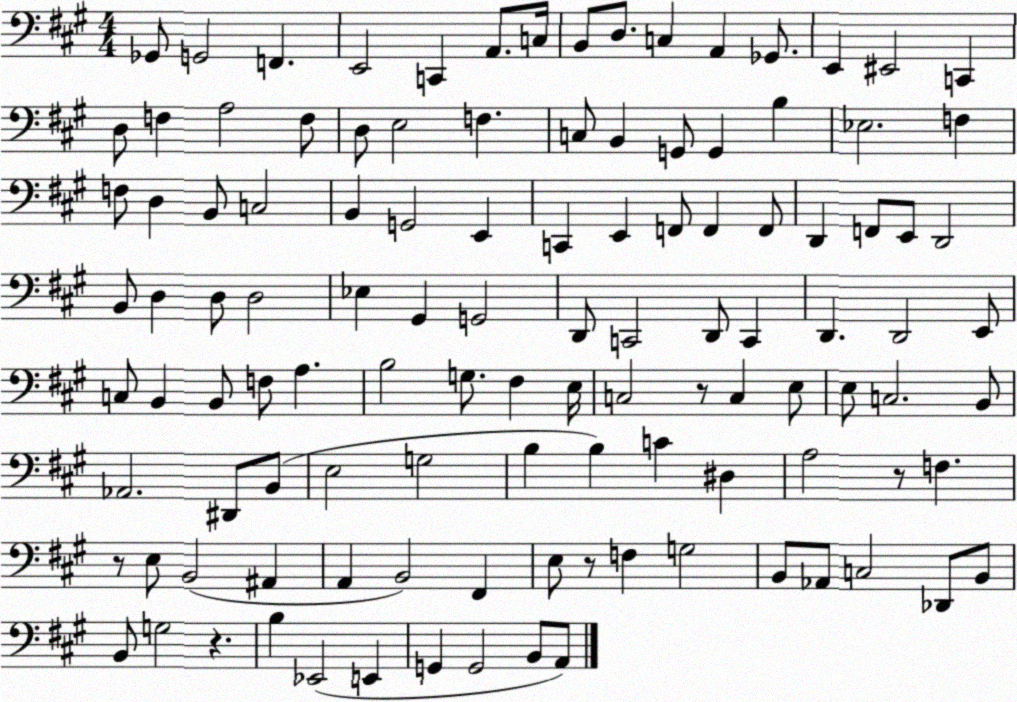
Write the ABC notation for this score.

X:1
T:
M:4/4
L:1/8
K:A clef=bass
_G,, =G,,4 =F,,3 | E,,4 =C,,2 A,,3/2 =C,/2 | B,, D,3/2 =C,2 A,,2 _G,,3/2 | E,,2 ^E,,4 =C,,2 |
D, =F,2 A,4 =F, | D, E,4 =F,3 | =C, B,,2 =G,, =G,,2 B,2 | _E,6 =F,2 |
=F, D,2 B,, =C,4 | B,,2 =G,,4 E,,2 | =C,,2 E,,2 =F,, =F,,2 =F,, | D,,2 =F,, E,, D,,4 |
B,, D,2 D, D,4 | _E,2 G,,2 =G,,4 | D,, =C,,4 D,, =C,,2 | D,,3 D,,4 E,, |
=C, B,,2 B,, =F, A,3 | B,4 =G,3/2 F,2 E,/2 | =C,4 z =C,2 E, | E, =C,6 B,, |
_A,,6 ^D,, (B,, | E,4 =G,4 | B,2 B,2) =C2 ^D,2 | A,4 z =F,3 |
z E, (B,,4 ^A,,2 | A,,2 B,,4) F,,2 | E, z =F,2 =G,4 | B,, _A,, =C,4 _D,, B,, |
B,, =G,4 z3 | B,2 (_E,,4 =E,,2 | =G,,2 =G,,4 B,, A,,) |]